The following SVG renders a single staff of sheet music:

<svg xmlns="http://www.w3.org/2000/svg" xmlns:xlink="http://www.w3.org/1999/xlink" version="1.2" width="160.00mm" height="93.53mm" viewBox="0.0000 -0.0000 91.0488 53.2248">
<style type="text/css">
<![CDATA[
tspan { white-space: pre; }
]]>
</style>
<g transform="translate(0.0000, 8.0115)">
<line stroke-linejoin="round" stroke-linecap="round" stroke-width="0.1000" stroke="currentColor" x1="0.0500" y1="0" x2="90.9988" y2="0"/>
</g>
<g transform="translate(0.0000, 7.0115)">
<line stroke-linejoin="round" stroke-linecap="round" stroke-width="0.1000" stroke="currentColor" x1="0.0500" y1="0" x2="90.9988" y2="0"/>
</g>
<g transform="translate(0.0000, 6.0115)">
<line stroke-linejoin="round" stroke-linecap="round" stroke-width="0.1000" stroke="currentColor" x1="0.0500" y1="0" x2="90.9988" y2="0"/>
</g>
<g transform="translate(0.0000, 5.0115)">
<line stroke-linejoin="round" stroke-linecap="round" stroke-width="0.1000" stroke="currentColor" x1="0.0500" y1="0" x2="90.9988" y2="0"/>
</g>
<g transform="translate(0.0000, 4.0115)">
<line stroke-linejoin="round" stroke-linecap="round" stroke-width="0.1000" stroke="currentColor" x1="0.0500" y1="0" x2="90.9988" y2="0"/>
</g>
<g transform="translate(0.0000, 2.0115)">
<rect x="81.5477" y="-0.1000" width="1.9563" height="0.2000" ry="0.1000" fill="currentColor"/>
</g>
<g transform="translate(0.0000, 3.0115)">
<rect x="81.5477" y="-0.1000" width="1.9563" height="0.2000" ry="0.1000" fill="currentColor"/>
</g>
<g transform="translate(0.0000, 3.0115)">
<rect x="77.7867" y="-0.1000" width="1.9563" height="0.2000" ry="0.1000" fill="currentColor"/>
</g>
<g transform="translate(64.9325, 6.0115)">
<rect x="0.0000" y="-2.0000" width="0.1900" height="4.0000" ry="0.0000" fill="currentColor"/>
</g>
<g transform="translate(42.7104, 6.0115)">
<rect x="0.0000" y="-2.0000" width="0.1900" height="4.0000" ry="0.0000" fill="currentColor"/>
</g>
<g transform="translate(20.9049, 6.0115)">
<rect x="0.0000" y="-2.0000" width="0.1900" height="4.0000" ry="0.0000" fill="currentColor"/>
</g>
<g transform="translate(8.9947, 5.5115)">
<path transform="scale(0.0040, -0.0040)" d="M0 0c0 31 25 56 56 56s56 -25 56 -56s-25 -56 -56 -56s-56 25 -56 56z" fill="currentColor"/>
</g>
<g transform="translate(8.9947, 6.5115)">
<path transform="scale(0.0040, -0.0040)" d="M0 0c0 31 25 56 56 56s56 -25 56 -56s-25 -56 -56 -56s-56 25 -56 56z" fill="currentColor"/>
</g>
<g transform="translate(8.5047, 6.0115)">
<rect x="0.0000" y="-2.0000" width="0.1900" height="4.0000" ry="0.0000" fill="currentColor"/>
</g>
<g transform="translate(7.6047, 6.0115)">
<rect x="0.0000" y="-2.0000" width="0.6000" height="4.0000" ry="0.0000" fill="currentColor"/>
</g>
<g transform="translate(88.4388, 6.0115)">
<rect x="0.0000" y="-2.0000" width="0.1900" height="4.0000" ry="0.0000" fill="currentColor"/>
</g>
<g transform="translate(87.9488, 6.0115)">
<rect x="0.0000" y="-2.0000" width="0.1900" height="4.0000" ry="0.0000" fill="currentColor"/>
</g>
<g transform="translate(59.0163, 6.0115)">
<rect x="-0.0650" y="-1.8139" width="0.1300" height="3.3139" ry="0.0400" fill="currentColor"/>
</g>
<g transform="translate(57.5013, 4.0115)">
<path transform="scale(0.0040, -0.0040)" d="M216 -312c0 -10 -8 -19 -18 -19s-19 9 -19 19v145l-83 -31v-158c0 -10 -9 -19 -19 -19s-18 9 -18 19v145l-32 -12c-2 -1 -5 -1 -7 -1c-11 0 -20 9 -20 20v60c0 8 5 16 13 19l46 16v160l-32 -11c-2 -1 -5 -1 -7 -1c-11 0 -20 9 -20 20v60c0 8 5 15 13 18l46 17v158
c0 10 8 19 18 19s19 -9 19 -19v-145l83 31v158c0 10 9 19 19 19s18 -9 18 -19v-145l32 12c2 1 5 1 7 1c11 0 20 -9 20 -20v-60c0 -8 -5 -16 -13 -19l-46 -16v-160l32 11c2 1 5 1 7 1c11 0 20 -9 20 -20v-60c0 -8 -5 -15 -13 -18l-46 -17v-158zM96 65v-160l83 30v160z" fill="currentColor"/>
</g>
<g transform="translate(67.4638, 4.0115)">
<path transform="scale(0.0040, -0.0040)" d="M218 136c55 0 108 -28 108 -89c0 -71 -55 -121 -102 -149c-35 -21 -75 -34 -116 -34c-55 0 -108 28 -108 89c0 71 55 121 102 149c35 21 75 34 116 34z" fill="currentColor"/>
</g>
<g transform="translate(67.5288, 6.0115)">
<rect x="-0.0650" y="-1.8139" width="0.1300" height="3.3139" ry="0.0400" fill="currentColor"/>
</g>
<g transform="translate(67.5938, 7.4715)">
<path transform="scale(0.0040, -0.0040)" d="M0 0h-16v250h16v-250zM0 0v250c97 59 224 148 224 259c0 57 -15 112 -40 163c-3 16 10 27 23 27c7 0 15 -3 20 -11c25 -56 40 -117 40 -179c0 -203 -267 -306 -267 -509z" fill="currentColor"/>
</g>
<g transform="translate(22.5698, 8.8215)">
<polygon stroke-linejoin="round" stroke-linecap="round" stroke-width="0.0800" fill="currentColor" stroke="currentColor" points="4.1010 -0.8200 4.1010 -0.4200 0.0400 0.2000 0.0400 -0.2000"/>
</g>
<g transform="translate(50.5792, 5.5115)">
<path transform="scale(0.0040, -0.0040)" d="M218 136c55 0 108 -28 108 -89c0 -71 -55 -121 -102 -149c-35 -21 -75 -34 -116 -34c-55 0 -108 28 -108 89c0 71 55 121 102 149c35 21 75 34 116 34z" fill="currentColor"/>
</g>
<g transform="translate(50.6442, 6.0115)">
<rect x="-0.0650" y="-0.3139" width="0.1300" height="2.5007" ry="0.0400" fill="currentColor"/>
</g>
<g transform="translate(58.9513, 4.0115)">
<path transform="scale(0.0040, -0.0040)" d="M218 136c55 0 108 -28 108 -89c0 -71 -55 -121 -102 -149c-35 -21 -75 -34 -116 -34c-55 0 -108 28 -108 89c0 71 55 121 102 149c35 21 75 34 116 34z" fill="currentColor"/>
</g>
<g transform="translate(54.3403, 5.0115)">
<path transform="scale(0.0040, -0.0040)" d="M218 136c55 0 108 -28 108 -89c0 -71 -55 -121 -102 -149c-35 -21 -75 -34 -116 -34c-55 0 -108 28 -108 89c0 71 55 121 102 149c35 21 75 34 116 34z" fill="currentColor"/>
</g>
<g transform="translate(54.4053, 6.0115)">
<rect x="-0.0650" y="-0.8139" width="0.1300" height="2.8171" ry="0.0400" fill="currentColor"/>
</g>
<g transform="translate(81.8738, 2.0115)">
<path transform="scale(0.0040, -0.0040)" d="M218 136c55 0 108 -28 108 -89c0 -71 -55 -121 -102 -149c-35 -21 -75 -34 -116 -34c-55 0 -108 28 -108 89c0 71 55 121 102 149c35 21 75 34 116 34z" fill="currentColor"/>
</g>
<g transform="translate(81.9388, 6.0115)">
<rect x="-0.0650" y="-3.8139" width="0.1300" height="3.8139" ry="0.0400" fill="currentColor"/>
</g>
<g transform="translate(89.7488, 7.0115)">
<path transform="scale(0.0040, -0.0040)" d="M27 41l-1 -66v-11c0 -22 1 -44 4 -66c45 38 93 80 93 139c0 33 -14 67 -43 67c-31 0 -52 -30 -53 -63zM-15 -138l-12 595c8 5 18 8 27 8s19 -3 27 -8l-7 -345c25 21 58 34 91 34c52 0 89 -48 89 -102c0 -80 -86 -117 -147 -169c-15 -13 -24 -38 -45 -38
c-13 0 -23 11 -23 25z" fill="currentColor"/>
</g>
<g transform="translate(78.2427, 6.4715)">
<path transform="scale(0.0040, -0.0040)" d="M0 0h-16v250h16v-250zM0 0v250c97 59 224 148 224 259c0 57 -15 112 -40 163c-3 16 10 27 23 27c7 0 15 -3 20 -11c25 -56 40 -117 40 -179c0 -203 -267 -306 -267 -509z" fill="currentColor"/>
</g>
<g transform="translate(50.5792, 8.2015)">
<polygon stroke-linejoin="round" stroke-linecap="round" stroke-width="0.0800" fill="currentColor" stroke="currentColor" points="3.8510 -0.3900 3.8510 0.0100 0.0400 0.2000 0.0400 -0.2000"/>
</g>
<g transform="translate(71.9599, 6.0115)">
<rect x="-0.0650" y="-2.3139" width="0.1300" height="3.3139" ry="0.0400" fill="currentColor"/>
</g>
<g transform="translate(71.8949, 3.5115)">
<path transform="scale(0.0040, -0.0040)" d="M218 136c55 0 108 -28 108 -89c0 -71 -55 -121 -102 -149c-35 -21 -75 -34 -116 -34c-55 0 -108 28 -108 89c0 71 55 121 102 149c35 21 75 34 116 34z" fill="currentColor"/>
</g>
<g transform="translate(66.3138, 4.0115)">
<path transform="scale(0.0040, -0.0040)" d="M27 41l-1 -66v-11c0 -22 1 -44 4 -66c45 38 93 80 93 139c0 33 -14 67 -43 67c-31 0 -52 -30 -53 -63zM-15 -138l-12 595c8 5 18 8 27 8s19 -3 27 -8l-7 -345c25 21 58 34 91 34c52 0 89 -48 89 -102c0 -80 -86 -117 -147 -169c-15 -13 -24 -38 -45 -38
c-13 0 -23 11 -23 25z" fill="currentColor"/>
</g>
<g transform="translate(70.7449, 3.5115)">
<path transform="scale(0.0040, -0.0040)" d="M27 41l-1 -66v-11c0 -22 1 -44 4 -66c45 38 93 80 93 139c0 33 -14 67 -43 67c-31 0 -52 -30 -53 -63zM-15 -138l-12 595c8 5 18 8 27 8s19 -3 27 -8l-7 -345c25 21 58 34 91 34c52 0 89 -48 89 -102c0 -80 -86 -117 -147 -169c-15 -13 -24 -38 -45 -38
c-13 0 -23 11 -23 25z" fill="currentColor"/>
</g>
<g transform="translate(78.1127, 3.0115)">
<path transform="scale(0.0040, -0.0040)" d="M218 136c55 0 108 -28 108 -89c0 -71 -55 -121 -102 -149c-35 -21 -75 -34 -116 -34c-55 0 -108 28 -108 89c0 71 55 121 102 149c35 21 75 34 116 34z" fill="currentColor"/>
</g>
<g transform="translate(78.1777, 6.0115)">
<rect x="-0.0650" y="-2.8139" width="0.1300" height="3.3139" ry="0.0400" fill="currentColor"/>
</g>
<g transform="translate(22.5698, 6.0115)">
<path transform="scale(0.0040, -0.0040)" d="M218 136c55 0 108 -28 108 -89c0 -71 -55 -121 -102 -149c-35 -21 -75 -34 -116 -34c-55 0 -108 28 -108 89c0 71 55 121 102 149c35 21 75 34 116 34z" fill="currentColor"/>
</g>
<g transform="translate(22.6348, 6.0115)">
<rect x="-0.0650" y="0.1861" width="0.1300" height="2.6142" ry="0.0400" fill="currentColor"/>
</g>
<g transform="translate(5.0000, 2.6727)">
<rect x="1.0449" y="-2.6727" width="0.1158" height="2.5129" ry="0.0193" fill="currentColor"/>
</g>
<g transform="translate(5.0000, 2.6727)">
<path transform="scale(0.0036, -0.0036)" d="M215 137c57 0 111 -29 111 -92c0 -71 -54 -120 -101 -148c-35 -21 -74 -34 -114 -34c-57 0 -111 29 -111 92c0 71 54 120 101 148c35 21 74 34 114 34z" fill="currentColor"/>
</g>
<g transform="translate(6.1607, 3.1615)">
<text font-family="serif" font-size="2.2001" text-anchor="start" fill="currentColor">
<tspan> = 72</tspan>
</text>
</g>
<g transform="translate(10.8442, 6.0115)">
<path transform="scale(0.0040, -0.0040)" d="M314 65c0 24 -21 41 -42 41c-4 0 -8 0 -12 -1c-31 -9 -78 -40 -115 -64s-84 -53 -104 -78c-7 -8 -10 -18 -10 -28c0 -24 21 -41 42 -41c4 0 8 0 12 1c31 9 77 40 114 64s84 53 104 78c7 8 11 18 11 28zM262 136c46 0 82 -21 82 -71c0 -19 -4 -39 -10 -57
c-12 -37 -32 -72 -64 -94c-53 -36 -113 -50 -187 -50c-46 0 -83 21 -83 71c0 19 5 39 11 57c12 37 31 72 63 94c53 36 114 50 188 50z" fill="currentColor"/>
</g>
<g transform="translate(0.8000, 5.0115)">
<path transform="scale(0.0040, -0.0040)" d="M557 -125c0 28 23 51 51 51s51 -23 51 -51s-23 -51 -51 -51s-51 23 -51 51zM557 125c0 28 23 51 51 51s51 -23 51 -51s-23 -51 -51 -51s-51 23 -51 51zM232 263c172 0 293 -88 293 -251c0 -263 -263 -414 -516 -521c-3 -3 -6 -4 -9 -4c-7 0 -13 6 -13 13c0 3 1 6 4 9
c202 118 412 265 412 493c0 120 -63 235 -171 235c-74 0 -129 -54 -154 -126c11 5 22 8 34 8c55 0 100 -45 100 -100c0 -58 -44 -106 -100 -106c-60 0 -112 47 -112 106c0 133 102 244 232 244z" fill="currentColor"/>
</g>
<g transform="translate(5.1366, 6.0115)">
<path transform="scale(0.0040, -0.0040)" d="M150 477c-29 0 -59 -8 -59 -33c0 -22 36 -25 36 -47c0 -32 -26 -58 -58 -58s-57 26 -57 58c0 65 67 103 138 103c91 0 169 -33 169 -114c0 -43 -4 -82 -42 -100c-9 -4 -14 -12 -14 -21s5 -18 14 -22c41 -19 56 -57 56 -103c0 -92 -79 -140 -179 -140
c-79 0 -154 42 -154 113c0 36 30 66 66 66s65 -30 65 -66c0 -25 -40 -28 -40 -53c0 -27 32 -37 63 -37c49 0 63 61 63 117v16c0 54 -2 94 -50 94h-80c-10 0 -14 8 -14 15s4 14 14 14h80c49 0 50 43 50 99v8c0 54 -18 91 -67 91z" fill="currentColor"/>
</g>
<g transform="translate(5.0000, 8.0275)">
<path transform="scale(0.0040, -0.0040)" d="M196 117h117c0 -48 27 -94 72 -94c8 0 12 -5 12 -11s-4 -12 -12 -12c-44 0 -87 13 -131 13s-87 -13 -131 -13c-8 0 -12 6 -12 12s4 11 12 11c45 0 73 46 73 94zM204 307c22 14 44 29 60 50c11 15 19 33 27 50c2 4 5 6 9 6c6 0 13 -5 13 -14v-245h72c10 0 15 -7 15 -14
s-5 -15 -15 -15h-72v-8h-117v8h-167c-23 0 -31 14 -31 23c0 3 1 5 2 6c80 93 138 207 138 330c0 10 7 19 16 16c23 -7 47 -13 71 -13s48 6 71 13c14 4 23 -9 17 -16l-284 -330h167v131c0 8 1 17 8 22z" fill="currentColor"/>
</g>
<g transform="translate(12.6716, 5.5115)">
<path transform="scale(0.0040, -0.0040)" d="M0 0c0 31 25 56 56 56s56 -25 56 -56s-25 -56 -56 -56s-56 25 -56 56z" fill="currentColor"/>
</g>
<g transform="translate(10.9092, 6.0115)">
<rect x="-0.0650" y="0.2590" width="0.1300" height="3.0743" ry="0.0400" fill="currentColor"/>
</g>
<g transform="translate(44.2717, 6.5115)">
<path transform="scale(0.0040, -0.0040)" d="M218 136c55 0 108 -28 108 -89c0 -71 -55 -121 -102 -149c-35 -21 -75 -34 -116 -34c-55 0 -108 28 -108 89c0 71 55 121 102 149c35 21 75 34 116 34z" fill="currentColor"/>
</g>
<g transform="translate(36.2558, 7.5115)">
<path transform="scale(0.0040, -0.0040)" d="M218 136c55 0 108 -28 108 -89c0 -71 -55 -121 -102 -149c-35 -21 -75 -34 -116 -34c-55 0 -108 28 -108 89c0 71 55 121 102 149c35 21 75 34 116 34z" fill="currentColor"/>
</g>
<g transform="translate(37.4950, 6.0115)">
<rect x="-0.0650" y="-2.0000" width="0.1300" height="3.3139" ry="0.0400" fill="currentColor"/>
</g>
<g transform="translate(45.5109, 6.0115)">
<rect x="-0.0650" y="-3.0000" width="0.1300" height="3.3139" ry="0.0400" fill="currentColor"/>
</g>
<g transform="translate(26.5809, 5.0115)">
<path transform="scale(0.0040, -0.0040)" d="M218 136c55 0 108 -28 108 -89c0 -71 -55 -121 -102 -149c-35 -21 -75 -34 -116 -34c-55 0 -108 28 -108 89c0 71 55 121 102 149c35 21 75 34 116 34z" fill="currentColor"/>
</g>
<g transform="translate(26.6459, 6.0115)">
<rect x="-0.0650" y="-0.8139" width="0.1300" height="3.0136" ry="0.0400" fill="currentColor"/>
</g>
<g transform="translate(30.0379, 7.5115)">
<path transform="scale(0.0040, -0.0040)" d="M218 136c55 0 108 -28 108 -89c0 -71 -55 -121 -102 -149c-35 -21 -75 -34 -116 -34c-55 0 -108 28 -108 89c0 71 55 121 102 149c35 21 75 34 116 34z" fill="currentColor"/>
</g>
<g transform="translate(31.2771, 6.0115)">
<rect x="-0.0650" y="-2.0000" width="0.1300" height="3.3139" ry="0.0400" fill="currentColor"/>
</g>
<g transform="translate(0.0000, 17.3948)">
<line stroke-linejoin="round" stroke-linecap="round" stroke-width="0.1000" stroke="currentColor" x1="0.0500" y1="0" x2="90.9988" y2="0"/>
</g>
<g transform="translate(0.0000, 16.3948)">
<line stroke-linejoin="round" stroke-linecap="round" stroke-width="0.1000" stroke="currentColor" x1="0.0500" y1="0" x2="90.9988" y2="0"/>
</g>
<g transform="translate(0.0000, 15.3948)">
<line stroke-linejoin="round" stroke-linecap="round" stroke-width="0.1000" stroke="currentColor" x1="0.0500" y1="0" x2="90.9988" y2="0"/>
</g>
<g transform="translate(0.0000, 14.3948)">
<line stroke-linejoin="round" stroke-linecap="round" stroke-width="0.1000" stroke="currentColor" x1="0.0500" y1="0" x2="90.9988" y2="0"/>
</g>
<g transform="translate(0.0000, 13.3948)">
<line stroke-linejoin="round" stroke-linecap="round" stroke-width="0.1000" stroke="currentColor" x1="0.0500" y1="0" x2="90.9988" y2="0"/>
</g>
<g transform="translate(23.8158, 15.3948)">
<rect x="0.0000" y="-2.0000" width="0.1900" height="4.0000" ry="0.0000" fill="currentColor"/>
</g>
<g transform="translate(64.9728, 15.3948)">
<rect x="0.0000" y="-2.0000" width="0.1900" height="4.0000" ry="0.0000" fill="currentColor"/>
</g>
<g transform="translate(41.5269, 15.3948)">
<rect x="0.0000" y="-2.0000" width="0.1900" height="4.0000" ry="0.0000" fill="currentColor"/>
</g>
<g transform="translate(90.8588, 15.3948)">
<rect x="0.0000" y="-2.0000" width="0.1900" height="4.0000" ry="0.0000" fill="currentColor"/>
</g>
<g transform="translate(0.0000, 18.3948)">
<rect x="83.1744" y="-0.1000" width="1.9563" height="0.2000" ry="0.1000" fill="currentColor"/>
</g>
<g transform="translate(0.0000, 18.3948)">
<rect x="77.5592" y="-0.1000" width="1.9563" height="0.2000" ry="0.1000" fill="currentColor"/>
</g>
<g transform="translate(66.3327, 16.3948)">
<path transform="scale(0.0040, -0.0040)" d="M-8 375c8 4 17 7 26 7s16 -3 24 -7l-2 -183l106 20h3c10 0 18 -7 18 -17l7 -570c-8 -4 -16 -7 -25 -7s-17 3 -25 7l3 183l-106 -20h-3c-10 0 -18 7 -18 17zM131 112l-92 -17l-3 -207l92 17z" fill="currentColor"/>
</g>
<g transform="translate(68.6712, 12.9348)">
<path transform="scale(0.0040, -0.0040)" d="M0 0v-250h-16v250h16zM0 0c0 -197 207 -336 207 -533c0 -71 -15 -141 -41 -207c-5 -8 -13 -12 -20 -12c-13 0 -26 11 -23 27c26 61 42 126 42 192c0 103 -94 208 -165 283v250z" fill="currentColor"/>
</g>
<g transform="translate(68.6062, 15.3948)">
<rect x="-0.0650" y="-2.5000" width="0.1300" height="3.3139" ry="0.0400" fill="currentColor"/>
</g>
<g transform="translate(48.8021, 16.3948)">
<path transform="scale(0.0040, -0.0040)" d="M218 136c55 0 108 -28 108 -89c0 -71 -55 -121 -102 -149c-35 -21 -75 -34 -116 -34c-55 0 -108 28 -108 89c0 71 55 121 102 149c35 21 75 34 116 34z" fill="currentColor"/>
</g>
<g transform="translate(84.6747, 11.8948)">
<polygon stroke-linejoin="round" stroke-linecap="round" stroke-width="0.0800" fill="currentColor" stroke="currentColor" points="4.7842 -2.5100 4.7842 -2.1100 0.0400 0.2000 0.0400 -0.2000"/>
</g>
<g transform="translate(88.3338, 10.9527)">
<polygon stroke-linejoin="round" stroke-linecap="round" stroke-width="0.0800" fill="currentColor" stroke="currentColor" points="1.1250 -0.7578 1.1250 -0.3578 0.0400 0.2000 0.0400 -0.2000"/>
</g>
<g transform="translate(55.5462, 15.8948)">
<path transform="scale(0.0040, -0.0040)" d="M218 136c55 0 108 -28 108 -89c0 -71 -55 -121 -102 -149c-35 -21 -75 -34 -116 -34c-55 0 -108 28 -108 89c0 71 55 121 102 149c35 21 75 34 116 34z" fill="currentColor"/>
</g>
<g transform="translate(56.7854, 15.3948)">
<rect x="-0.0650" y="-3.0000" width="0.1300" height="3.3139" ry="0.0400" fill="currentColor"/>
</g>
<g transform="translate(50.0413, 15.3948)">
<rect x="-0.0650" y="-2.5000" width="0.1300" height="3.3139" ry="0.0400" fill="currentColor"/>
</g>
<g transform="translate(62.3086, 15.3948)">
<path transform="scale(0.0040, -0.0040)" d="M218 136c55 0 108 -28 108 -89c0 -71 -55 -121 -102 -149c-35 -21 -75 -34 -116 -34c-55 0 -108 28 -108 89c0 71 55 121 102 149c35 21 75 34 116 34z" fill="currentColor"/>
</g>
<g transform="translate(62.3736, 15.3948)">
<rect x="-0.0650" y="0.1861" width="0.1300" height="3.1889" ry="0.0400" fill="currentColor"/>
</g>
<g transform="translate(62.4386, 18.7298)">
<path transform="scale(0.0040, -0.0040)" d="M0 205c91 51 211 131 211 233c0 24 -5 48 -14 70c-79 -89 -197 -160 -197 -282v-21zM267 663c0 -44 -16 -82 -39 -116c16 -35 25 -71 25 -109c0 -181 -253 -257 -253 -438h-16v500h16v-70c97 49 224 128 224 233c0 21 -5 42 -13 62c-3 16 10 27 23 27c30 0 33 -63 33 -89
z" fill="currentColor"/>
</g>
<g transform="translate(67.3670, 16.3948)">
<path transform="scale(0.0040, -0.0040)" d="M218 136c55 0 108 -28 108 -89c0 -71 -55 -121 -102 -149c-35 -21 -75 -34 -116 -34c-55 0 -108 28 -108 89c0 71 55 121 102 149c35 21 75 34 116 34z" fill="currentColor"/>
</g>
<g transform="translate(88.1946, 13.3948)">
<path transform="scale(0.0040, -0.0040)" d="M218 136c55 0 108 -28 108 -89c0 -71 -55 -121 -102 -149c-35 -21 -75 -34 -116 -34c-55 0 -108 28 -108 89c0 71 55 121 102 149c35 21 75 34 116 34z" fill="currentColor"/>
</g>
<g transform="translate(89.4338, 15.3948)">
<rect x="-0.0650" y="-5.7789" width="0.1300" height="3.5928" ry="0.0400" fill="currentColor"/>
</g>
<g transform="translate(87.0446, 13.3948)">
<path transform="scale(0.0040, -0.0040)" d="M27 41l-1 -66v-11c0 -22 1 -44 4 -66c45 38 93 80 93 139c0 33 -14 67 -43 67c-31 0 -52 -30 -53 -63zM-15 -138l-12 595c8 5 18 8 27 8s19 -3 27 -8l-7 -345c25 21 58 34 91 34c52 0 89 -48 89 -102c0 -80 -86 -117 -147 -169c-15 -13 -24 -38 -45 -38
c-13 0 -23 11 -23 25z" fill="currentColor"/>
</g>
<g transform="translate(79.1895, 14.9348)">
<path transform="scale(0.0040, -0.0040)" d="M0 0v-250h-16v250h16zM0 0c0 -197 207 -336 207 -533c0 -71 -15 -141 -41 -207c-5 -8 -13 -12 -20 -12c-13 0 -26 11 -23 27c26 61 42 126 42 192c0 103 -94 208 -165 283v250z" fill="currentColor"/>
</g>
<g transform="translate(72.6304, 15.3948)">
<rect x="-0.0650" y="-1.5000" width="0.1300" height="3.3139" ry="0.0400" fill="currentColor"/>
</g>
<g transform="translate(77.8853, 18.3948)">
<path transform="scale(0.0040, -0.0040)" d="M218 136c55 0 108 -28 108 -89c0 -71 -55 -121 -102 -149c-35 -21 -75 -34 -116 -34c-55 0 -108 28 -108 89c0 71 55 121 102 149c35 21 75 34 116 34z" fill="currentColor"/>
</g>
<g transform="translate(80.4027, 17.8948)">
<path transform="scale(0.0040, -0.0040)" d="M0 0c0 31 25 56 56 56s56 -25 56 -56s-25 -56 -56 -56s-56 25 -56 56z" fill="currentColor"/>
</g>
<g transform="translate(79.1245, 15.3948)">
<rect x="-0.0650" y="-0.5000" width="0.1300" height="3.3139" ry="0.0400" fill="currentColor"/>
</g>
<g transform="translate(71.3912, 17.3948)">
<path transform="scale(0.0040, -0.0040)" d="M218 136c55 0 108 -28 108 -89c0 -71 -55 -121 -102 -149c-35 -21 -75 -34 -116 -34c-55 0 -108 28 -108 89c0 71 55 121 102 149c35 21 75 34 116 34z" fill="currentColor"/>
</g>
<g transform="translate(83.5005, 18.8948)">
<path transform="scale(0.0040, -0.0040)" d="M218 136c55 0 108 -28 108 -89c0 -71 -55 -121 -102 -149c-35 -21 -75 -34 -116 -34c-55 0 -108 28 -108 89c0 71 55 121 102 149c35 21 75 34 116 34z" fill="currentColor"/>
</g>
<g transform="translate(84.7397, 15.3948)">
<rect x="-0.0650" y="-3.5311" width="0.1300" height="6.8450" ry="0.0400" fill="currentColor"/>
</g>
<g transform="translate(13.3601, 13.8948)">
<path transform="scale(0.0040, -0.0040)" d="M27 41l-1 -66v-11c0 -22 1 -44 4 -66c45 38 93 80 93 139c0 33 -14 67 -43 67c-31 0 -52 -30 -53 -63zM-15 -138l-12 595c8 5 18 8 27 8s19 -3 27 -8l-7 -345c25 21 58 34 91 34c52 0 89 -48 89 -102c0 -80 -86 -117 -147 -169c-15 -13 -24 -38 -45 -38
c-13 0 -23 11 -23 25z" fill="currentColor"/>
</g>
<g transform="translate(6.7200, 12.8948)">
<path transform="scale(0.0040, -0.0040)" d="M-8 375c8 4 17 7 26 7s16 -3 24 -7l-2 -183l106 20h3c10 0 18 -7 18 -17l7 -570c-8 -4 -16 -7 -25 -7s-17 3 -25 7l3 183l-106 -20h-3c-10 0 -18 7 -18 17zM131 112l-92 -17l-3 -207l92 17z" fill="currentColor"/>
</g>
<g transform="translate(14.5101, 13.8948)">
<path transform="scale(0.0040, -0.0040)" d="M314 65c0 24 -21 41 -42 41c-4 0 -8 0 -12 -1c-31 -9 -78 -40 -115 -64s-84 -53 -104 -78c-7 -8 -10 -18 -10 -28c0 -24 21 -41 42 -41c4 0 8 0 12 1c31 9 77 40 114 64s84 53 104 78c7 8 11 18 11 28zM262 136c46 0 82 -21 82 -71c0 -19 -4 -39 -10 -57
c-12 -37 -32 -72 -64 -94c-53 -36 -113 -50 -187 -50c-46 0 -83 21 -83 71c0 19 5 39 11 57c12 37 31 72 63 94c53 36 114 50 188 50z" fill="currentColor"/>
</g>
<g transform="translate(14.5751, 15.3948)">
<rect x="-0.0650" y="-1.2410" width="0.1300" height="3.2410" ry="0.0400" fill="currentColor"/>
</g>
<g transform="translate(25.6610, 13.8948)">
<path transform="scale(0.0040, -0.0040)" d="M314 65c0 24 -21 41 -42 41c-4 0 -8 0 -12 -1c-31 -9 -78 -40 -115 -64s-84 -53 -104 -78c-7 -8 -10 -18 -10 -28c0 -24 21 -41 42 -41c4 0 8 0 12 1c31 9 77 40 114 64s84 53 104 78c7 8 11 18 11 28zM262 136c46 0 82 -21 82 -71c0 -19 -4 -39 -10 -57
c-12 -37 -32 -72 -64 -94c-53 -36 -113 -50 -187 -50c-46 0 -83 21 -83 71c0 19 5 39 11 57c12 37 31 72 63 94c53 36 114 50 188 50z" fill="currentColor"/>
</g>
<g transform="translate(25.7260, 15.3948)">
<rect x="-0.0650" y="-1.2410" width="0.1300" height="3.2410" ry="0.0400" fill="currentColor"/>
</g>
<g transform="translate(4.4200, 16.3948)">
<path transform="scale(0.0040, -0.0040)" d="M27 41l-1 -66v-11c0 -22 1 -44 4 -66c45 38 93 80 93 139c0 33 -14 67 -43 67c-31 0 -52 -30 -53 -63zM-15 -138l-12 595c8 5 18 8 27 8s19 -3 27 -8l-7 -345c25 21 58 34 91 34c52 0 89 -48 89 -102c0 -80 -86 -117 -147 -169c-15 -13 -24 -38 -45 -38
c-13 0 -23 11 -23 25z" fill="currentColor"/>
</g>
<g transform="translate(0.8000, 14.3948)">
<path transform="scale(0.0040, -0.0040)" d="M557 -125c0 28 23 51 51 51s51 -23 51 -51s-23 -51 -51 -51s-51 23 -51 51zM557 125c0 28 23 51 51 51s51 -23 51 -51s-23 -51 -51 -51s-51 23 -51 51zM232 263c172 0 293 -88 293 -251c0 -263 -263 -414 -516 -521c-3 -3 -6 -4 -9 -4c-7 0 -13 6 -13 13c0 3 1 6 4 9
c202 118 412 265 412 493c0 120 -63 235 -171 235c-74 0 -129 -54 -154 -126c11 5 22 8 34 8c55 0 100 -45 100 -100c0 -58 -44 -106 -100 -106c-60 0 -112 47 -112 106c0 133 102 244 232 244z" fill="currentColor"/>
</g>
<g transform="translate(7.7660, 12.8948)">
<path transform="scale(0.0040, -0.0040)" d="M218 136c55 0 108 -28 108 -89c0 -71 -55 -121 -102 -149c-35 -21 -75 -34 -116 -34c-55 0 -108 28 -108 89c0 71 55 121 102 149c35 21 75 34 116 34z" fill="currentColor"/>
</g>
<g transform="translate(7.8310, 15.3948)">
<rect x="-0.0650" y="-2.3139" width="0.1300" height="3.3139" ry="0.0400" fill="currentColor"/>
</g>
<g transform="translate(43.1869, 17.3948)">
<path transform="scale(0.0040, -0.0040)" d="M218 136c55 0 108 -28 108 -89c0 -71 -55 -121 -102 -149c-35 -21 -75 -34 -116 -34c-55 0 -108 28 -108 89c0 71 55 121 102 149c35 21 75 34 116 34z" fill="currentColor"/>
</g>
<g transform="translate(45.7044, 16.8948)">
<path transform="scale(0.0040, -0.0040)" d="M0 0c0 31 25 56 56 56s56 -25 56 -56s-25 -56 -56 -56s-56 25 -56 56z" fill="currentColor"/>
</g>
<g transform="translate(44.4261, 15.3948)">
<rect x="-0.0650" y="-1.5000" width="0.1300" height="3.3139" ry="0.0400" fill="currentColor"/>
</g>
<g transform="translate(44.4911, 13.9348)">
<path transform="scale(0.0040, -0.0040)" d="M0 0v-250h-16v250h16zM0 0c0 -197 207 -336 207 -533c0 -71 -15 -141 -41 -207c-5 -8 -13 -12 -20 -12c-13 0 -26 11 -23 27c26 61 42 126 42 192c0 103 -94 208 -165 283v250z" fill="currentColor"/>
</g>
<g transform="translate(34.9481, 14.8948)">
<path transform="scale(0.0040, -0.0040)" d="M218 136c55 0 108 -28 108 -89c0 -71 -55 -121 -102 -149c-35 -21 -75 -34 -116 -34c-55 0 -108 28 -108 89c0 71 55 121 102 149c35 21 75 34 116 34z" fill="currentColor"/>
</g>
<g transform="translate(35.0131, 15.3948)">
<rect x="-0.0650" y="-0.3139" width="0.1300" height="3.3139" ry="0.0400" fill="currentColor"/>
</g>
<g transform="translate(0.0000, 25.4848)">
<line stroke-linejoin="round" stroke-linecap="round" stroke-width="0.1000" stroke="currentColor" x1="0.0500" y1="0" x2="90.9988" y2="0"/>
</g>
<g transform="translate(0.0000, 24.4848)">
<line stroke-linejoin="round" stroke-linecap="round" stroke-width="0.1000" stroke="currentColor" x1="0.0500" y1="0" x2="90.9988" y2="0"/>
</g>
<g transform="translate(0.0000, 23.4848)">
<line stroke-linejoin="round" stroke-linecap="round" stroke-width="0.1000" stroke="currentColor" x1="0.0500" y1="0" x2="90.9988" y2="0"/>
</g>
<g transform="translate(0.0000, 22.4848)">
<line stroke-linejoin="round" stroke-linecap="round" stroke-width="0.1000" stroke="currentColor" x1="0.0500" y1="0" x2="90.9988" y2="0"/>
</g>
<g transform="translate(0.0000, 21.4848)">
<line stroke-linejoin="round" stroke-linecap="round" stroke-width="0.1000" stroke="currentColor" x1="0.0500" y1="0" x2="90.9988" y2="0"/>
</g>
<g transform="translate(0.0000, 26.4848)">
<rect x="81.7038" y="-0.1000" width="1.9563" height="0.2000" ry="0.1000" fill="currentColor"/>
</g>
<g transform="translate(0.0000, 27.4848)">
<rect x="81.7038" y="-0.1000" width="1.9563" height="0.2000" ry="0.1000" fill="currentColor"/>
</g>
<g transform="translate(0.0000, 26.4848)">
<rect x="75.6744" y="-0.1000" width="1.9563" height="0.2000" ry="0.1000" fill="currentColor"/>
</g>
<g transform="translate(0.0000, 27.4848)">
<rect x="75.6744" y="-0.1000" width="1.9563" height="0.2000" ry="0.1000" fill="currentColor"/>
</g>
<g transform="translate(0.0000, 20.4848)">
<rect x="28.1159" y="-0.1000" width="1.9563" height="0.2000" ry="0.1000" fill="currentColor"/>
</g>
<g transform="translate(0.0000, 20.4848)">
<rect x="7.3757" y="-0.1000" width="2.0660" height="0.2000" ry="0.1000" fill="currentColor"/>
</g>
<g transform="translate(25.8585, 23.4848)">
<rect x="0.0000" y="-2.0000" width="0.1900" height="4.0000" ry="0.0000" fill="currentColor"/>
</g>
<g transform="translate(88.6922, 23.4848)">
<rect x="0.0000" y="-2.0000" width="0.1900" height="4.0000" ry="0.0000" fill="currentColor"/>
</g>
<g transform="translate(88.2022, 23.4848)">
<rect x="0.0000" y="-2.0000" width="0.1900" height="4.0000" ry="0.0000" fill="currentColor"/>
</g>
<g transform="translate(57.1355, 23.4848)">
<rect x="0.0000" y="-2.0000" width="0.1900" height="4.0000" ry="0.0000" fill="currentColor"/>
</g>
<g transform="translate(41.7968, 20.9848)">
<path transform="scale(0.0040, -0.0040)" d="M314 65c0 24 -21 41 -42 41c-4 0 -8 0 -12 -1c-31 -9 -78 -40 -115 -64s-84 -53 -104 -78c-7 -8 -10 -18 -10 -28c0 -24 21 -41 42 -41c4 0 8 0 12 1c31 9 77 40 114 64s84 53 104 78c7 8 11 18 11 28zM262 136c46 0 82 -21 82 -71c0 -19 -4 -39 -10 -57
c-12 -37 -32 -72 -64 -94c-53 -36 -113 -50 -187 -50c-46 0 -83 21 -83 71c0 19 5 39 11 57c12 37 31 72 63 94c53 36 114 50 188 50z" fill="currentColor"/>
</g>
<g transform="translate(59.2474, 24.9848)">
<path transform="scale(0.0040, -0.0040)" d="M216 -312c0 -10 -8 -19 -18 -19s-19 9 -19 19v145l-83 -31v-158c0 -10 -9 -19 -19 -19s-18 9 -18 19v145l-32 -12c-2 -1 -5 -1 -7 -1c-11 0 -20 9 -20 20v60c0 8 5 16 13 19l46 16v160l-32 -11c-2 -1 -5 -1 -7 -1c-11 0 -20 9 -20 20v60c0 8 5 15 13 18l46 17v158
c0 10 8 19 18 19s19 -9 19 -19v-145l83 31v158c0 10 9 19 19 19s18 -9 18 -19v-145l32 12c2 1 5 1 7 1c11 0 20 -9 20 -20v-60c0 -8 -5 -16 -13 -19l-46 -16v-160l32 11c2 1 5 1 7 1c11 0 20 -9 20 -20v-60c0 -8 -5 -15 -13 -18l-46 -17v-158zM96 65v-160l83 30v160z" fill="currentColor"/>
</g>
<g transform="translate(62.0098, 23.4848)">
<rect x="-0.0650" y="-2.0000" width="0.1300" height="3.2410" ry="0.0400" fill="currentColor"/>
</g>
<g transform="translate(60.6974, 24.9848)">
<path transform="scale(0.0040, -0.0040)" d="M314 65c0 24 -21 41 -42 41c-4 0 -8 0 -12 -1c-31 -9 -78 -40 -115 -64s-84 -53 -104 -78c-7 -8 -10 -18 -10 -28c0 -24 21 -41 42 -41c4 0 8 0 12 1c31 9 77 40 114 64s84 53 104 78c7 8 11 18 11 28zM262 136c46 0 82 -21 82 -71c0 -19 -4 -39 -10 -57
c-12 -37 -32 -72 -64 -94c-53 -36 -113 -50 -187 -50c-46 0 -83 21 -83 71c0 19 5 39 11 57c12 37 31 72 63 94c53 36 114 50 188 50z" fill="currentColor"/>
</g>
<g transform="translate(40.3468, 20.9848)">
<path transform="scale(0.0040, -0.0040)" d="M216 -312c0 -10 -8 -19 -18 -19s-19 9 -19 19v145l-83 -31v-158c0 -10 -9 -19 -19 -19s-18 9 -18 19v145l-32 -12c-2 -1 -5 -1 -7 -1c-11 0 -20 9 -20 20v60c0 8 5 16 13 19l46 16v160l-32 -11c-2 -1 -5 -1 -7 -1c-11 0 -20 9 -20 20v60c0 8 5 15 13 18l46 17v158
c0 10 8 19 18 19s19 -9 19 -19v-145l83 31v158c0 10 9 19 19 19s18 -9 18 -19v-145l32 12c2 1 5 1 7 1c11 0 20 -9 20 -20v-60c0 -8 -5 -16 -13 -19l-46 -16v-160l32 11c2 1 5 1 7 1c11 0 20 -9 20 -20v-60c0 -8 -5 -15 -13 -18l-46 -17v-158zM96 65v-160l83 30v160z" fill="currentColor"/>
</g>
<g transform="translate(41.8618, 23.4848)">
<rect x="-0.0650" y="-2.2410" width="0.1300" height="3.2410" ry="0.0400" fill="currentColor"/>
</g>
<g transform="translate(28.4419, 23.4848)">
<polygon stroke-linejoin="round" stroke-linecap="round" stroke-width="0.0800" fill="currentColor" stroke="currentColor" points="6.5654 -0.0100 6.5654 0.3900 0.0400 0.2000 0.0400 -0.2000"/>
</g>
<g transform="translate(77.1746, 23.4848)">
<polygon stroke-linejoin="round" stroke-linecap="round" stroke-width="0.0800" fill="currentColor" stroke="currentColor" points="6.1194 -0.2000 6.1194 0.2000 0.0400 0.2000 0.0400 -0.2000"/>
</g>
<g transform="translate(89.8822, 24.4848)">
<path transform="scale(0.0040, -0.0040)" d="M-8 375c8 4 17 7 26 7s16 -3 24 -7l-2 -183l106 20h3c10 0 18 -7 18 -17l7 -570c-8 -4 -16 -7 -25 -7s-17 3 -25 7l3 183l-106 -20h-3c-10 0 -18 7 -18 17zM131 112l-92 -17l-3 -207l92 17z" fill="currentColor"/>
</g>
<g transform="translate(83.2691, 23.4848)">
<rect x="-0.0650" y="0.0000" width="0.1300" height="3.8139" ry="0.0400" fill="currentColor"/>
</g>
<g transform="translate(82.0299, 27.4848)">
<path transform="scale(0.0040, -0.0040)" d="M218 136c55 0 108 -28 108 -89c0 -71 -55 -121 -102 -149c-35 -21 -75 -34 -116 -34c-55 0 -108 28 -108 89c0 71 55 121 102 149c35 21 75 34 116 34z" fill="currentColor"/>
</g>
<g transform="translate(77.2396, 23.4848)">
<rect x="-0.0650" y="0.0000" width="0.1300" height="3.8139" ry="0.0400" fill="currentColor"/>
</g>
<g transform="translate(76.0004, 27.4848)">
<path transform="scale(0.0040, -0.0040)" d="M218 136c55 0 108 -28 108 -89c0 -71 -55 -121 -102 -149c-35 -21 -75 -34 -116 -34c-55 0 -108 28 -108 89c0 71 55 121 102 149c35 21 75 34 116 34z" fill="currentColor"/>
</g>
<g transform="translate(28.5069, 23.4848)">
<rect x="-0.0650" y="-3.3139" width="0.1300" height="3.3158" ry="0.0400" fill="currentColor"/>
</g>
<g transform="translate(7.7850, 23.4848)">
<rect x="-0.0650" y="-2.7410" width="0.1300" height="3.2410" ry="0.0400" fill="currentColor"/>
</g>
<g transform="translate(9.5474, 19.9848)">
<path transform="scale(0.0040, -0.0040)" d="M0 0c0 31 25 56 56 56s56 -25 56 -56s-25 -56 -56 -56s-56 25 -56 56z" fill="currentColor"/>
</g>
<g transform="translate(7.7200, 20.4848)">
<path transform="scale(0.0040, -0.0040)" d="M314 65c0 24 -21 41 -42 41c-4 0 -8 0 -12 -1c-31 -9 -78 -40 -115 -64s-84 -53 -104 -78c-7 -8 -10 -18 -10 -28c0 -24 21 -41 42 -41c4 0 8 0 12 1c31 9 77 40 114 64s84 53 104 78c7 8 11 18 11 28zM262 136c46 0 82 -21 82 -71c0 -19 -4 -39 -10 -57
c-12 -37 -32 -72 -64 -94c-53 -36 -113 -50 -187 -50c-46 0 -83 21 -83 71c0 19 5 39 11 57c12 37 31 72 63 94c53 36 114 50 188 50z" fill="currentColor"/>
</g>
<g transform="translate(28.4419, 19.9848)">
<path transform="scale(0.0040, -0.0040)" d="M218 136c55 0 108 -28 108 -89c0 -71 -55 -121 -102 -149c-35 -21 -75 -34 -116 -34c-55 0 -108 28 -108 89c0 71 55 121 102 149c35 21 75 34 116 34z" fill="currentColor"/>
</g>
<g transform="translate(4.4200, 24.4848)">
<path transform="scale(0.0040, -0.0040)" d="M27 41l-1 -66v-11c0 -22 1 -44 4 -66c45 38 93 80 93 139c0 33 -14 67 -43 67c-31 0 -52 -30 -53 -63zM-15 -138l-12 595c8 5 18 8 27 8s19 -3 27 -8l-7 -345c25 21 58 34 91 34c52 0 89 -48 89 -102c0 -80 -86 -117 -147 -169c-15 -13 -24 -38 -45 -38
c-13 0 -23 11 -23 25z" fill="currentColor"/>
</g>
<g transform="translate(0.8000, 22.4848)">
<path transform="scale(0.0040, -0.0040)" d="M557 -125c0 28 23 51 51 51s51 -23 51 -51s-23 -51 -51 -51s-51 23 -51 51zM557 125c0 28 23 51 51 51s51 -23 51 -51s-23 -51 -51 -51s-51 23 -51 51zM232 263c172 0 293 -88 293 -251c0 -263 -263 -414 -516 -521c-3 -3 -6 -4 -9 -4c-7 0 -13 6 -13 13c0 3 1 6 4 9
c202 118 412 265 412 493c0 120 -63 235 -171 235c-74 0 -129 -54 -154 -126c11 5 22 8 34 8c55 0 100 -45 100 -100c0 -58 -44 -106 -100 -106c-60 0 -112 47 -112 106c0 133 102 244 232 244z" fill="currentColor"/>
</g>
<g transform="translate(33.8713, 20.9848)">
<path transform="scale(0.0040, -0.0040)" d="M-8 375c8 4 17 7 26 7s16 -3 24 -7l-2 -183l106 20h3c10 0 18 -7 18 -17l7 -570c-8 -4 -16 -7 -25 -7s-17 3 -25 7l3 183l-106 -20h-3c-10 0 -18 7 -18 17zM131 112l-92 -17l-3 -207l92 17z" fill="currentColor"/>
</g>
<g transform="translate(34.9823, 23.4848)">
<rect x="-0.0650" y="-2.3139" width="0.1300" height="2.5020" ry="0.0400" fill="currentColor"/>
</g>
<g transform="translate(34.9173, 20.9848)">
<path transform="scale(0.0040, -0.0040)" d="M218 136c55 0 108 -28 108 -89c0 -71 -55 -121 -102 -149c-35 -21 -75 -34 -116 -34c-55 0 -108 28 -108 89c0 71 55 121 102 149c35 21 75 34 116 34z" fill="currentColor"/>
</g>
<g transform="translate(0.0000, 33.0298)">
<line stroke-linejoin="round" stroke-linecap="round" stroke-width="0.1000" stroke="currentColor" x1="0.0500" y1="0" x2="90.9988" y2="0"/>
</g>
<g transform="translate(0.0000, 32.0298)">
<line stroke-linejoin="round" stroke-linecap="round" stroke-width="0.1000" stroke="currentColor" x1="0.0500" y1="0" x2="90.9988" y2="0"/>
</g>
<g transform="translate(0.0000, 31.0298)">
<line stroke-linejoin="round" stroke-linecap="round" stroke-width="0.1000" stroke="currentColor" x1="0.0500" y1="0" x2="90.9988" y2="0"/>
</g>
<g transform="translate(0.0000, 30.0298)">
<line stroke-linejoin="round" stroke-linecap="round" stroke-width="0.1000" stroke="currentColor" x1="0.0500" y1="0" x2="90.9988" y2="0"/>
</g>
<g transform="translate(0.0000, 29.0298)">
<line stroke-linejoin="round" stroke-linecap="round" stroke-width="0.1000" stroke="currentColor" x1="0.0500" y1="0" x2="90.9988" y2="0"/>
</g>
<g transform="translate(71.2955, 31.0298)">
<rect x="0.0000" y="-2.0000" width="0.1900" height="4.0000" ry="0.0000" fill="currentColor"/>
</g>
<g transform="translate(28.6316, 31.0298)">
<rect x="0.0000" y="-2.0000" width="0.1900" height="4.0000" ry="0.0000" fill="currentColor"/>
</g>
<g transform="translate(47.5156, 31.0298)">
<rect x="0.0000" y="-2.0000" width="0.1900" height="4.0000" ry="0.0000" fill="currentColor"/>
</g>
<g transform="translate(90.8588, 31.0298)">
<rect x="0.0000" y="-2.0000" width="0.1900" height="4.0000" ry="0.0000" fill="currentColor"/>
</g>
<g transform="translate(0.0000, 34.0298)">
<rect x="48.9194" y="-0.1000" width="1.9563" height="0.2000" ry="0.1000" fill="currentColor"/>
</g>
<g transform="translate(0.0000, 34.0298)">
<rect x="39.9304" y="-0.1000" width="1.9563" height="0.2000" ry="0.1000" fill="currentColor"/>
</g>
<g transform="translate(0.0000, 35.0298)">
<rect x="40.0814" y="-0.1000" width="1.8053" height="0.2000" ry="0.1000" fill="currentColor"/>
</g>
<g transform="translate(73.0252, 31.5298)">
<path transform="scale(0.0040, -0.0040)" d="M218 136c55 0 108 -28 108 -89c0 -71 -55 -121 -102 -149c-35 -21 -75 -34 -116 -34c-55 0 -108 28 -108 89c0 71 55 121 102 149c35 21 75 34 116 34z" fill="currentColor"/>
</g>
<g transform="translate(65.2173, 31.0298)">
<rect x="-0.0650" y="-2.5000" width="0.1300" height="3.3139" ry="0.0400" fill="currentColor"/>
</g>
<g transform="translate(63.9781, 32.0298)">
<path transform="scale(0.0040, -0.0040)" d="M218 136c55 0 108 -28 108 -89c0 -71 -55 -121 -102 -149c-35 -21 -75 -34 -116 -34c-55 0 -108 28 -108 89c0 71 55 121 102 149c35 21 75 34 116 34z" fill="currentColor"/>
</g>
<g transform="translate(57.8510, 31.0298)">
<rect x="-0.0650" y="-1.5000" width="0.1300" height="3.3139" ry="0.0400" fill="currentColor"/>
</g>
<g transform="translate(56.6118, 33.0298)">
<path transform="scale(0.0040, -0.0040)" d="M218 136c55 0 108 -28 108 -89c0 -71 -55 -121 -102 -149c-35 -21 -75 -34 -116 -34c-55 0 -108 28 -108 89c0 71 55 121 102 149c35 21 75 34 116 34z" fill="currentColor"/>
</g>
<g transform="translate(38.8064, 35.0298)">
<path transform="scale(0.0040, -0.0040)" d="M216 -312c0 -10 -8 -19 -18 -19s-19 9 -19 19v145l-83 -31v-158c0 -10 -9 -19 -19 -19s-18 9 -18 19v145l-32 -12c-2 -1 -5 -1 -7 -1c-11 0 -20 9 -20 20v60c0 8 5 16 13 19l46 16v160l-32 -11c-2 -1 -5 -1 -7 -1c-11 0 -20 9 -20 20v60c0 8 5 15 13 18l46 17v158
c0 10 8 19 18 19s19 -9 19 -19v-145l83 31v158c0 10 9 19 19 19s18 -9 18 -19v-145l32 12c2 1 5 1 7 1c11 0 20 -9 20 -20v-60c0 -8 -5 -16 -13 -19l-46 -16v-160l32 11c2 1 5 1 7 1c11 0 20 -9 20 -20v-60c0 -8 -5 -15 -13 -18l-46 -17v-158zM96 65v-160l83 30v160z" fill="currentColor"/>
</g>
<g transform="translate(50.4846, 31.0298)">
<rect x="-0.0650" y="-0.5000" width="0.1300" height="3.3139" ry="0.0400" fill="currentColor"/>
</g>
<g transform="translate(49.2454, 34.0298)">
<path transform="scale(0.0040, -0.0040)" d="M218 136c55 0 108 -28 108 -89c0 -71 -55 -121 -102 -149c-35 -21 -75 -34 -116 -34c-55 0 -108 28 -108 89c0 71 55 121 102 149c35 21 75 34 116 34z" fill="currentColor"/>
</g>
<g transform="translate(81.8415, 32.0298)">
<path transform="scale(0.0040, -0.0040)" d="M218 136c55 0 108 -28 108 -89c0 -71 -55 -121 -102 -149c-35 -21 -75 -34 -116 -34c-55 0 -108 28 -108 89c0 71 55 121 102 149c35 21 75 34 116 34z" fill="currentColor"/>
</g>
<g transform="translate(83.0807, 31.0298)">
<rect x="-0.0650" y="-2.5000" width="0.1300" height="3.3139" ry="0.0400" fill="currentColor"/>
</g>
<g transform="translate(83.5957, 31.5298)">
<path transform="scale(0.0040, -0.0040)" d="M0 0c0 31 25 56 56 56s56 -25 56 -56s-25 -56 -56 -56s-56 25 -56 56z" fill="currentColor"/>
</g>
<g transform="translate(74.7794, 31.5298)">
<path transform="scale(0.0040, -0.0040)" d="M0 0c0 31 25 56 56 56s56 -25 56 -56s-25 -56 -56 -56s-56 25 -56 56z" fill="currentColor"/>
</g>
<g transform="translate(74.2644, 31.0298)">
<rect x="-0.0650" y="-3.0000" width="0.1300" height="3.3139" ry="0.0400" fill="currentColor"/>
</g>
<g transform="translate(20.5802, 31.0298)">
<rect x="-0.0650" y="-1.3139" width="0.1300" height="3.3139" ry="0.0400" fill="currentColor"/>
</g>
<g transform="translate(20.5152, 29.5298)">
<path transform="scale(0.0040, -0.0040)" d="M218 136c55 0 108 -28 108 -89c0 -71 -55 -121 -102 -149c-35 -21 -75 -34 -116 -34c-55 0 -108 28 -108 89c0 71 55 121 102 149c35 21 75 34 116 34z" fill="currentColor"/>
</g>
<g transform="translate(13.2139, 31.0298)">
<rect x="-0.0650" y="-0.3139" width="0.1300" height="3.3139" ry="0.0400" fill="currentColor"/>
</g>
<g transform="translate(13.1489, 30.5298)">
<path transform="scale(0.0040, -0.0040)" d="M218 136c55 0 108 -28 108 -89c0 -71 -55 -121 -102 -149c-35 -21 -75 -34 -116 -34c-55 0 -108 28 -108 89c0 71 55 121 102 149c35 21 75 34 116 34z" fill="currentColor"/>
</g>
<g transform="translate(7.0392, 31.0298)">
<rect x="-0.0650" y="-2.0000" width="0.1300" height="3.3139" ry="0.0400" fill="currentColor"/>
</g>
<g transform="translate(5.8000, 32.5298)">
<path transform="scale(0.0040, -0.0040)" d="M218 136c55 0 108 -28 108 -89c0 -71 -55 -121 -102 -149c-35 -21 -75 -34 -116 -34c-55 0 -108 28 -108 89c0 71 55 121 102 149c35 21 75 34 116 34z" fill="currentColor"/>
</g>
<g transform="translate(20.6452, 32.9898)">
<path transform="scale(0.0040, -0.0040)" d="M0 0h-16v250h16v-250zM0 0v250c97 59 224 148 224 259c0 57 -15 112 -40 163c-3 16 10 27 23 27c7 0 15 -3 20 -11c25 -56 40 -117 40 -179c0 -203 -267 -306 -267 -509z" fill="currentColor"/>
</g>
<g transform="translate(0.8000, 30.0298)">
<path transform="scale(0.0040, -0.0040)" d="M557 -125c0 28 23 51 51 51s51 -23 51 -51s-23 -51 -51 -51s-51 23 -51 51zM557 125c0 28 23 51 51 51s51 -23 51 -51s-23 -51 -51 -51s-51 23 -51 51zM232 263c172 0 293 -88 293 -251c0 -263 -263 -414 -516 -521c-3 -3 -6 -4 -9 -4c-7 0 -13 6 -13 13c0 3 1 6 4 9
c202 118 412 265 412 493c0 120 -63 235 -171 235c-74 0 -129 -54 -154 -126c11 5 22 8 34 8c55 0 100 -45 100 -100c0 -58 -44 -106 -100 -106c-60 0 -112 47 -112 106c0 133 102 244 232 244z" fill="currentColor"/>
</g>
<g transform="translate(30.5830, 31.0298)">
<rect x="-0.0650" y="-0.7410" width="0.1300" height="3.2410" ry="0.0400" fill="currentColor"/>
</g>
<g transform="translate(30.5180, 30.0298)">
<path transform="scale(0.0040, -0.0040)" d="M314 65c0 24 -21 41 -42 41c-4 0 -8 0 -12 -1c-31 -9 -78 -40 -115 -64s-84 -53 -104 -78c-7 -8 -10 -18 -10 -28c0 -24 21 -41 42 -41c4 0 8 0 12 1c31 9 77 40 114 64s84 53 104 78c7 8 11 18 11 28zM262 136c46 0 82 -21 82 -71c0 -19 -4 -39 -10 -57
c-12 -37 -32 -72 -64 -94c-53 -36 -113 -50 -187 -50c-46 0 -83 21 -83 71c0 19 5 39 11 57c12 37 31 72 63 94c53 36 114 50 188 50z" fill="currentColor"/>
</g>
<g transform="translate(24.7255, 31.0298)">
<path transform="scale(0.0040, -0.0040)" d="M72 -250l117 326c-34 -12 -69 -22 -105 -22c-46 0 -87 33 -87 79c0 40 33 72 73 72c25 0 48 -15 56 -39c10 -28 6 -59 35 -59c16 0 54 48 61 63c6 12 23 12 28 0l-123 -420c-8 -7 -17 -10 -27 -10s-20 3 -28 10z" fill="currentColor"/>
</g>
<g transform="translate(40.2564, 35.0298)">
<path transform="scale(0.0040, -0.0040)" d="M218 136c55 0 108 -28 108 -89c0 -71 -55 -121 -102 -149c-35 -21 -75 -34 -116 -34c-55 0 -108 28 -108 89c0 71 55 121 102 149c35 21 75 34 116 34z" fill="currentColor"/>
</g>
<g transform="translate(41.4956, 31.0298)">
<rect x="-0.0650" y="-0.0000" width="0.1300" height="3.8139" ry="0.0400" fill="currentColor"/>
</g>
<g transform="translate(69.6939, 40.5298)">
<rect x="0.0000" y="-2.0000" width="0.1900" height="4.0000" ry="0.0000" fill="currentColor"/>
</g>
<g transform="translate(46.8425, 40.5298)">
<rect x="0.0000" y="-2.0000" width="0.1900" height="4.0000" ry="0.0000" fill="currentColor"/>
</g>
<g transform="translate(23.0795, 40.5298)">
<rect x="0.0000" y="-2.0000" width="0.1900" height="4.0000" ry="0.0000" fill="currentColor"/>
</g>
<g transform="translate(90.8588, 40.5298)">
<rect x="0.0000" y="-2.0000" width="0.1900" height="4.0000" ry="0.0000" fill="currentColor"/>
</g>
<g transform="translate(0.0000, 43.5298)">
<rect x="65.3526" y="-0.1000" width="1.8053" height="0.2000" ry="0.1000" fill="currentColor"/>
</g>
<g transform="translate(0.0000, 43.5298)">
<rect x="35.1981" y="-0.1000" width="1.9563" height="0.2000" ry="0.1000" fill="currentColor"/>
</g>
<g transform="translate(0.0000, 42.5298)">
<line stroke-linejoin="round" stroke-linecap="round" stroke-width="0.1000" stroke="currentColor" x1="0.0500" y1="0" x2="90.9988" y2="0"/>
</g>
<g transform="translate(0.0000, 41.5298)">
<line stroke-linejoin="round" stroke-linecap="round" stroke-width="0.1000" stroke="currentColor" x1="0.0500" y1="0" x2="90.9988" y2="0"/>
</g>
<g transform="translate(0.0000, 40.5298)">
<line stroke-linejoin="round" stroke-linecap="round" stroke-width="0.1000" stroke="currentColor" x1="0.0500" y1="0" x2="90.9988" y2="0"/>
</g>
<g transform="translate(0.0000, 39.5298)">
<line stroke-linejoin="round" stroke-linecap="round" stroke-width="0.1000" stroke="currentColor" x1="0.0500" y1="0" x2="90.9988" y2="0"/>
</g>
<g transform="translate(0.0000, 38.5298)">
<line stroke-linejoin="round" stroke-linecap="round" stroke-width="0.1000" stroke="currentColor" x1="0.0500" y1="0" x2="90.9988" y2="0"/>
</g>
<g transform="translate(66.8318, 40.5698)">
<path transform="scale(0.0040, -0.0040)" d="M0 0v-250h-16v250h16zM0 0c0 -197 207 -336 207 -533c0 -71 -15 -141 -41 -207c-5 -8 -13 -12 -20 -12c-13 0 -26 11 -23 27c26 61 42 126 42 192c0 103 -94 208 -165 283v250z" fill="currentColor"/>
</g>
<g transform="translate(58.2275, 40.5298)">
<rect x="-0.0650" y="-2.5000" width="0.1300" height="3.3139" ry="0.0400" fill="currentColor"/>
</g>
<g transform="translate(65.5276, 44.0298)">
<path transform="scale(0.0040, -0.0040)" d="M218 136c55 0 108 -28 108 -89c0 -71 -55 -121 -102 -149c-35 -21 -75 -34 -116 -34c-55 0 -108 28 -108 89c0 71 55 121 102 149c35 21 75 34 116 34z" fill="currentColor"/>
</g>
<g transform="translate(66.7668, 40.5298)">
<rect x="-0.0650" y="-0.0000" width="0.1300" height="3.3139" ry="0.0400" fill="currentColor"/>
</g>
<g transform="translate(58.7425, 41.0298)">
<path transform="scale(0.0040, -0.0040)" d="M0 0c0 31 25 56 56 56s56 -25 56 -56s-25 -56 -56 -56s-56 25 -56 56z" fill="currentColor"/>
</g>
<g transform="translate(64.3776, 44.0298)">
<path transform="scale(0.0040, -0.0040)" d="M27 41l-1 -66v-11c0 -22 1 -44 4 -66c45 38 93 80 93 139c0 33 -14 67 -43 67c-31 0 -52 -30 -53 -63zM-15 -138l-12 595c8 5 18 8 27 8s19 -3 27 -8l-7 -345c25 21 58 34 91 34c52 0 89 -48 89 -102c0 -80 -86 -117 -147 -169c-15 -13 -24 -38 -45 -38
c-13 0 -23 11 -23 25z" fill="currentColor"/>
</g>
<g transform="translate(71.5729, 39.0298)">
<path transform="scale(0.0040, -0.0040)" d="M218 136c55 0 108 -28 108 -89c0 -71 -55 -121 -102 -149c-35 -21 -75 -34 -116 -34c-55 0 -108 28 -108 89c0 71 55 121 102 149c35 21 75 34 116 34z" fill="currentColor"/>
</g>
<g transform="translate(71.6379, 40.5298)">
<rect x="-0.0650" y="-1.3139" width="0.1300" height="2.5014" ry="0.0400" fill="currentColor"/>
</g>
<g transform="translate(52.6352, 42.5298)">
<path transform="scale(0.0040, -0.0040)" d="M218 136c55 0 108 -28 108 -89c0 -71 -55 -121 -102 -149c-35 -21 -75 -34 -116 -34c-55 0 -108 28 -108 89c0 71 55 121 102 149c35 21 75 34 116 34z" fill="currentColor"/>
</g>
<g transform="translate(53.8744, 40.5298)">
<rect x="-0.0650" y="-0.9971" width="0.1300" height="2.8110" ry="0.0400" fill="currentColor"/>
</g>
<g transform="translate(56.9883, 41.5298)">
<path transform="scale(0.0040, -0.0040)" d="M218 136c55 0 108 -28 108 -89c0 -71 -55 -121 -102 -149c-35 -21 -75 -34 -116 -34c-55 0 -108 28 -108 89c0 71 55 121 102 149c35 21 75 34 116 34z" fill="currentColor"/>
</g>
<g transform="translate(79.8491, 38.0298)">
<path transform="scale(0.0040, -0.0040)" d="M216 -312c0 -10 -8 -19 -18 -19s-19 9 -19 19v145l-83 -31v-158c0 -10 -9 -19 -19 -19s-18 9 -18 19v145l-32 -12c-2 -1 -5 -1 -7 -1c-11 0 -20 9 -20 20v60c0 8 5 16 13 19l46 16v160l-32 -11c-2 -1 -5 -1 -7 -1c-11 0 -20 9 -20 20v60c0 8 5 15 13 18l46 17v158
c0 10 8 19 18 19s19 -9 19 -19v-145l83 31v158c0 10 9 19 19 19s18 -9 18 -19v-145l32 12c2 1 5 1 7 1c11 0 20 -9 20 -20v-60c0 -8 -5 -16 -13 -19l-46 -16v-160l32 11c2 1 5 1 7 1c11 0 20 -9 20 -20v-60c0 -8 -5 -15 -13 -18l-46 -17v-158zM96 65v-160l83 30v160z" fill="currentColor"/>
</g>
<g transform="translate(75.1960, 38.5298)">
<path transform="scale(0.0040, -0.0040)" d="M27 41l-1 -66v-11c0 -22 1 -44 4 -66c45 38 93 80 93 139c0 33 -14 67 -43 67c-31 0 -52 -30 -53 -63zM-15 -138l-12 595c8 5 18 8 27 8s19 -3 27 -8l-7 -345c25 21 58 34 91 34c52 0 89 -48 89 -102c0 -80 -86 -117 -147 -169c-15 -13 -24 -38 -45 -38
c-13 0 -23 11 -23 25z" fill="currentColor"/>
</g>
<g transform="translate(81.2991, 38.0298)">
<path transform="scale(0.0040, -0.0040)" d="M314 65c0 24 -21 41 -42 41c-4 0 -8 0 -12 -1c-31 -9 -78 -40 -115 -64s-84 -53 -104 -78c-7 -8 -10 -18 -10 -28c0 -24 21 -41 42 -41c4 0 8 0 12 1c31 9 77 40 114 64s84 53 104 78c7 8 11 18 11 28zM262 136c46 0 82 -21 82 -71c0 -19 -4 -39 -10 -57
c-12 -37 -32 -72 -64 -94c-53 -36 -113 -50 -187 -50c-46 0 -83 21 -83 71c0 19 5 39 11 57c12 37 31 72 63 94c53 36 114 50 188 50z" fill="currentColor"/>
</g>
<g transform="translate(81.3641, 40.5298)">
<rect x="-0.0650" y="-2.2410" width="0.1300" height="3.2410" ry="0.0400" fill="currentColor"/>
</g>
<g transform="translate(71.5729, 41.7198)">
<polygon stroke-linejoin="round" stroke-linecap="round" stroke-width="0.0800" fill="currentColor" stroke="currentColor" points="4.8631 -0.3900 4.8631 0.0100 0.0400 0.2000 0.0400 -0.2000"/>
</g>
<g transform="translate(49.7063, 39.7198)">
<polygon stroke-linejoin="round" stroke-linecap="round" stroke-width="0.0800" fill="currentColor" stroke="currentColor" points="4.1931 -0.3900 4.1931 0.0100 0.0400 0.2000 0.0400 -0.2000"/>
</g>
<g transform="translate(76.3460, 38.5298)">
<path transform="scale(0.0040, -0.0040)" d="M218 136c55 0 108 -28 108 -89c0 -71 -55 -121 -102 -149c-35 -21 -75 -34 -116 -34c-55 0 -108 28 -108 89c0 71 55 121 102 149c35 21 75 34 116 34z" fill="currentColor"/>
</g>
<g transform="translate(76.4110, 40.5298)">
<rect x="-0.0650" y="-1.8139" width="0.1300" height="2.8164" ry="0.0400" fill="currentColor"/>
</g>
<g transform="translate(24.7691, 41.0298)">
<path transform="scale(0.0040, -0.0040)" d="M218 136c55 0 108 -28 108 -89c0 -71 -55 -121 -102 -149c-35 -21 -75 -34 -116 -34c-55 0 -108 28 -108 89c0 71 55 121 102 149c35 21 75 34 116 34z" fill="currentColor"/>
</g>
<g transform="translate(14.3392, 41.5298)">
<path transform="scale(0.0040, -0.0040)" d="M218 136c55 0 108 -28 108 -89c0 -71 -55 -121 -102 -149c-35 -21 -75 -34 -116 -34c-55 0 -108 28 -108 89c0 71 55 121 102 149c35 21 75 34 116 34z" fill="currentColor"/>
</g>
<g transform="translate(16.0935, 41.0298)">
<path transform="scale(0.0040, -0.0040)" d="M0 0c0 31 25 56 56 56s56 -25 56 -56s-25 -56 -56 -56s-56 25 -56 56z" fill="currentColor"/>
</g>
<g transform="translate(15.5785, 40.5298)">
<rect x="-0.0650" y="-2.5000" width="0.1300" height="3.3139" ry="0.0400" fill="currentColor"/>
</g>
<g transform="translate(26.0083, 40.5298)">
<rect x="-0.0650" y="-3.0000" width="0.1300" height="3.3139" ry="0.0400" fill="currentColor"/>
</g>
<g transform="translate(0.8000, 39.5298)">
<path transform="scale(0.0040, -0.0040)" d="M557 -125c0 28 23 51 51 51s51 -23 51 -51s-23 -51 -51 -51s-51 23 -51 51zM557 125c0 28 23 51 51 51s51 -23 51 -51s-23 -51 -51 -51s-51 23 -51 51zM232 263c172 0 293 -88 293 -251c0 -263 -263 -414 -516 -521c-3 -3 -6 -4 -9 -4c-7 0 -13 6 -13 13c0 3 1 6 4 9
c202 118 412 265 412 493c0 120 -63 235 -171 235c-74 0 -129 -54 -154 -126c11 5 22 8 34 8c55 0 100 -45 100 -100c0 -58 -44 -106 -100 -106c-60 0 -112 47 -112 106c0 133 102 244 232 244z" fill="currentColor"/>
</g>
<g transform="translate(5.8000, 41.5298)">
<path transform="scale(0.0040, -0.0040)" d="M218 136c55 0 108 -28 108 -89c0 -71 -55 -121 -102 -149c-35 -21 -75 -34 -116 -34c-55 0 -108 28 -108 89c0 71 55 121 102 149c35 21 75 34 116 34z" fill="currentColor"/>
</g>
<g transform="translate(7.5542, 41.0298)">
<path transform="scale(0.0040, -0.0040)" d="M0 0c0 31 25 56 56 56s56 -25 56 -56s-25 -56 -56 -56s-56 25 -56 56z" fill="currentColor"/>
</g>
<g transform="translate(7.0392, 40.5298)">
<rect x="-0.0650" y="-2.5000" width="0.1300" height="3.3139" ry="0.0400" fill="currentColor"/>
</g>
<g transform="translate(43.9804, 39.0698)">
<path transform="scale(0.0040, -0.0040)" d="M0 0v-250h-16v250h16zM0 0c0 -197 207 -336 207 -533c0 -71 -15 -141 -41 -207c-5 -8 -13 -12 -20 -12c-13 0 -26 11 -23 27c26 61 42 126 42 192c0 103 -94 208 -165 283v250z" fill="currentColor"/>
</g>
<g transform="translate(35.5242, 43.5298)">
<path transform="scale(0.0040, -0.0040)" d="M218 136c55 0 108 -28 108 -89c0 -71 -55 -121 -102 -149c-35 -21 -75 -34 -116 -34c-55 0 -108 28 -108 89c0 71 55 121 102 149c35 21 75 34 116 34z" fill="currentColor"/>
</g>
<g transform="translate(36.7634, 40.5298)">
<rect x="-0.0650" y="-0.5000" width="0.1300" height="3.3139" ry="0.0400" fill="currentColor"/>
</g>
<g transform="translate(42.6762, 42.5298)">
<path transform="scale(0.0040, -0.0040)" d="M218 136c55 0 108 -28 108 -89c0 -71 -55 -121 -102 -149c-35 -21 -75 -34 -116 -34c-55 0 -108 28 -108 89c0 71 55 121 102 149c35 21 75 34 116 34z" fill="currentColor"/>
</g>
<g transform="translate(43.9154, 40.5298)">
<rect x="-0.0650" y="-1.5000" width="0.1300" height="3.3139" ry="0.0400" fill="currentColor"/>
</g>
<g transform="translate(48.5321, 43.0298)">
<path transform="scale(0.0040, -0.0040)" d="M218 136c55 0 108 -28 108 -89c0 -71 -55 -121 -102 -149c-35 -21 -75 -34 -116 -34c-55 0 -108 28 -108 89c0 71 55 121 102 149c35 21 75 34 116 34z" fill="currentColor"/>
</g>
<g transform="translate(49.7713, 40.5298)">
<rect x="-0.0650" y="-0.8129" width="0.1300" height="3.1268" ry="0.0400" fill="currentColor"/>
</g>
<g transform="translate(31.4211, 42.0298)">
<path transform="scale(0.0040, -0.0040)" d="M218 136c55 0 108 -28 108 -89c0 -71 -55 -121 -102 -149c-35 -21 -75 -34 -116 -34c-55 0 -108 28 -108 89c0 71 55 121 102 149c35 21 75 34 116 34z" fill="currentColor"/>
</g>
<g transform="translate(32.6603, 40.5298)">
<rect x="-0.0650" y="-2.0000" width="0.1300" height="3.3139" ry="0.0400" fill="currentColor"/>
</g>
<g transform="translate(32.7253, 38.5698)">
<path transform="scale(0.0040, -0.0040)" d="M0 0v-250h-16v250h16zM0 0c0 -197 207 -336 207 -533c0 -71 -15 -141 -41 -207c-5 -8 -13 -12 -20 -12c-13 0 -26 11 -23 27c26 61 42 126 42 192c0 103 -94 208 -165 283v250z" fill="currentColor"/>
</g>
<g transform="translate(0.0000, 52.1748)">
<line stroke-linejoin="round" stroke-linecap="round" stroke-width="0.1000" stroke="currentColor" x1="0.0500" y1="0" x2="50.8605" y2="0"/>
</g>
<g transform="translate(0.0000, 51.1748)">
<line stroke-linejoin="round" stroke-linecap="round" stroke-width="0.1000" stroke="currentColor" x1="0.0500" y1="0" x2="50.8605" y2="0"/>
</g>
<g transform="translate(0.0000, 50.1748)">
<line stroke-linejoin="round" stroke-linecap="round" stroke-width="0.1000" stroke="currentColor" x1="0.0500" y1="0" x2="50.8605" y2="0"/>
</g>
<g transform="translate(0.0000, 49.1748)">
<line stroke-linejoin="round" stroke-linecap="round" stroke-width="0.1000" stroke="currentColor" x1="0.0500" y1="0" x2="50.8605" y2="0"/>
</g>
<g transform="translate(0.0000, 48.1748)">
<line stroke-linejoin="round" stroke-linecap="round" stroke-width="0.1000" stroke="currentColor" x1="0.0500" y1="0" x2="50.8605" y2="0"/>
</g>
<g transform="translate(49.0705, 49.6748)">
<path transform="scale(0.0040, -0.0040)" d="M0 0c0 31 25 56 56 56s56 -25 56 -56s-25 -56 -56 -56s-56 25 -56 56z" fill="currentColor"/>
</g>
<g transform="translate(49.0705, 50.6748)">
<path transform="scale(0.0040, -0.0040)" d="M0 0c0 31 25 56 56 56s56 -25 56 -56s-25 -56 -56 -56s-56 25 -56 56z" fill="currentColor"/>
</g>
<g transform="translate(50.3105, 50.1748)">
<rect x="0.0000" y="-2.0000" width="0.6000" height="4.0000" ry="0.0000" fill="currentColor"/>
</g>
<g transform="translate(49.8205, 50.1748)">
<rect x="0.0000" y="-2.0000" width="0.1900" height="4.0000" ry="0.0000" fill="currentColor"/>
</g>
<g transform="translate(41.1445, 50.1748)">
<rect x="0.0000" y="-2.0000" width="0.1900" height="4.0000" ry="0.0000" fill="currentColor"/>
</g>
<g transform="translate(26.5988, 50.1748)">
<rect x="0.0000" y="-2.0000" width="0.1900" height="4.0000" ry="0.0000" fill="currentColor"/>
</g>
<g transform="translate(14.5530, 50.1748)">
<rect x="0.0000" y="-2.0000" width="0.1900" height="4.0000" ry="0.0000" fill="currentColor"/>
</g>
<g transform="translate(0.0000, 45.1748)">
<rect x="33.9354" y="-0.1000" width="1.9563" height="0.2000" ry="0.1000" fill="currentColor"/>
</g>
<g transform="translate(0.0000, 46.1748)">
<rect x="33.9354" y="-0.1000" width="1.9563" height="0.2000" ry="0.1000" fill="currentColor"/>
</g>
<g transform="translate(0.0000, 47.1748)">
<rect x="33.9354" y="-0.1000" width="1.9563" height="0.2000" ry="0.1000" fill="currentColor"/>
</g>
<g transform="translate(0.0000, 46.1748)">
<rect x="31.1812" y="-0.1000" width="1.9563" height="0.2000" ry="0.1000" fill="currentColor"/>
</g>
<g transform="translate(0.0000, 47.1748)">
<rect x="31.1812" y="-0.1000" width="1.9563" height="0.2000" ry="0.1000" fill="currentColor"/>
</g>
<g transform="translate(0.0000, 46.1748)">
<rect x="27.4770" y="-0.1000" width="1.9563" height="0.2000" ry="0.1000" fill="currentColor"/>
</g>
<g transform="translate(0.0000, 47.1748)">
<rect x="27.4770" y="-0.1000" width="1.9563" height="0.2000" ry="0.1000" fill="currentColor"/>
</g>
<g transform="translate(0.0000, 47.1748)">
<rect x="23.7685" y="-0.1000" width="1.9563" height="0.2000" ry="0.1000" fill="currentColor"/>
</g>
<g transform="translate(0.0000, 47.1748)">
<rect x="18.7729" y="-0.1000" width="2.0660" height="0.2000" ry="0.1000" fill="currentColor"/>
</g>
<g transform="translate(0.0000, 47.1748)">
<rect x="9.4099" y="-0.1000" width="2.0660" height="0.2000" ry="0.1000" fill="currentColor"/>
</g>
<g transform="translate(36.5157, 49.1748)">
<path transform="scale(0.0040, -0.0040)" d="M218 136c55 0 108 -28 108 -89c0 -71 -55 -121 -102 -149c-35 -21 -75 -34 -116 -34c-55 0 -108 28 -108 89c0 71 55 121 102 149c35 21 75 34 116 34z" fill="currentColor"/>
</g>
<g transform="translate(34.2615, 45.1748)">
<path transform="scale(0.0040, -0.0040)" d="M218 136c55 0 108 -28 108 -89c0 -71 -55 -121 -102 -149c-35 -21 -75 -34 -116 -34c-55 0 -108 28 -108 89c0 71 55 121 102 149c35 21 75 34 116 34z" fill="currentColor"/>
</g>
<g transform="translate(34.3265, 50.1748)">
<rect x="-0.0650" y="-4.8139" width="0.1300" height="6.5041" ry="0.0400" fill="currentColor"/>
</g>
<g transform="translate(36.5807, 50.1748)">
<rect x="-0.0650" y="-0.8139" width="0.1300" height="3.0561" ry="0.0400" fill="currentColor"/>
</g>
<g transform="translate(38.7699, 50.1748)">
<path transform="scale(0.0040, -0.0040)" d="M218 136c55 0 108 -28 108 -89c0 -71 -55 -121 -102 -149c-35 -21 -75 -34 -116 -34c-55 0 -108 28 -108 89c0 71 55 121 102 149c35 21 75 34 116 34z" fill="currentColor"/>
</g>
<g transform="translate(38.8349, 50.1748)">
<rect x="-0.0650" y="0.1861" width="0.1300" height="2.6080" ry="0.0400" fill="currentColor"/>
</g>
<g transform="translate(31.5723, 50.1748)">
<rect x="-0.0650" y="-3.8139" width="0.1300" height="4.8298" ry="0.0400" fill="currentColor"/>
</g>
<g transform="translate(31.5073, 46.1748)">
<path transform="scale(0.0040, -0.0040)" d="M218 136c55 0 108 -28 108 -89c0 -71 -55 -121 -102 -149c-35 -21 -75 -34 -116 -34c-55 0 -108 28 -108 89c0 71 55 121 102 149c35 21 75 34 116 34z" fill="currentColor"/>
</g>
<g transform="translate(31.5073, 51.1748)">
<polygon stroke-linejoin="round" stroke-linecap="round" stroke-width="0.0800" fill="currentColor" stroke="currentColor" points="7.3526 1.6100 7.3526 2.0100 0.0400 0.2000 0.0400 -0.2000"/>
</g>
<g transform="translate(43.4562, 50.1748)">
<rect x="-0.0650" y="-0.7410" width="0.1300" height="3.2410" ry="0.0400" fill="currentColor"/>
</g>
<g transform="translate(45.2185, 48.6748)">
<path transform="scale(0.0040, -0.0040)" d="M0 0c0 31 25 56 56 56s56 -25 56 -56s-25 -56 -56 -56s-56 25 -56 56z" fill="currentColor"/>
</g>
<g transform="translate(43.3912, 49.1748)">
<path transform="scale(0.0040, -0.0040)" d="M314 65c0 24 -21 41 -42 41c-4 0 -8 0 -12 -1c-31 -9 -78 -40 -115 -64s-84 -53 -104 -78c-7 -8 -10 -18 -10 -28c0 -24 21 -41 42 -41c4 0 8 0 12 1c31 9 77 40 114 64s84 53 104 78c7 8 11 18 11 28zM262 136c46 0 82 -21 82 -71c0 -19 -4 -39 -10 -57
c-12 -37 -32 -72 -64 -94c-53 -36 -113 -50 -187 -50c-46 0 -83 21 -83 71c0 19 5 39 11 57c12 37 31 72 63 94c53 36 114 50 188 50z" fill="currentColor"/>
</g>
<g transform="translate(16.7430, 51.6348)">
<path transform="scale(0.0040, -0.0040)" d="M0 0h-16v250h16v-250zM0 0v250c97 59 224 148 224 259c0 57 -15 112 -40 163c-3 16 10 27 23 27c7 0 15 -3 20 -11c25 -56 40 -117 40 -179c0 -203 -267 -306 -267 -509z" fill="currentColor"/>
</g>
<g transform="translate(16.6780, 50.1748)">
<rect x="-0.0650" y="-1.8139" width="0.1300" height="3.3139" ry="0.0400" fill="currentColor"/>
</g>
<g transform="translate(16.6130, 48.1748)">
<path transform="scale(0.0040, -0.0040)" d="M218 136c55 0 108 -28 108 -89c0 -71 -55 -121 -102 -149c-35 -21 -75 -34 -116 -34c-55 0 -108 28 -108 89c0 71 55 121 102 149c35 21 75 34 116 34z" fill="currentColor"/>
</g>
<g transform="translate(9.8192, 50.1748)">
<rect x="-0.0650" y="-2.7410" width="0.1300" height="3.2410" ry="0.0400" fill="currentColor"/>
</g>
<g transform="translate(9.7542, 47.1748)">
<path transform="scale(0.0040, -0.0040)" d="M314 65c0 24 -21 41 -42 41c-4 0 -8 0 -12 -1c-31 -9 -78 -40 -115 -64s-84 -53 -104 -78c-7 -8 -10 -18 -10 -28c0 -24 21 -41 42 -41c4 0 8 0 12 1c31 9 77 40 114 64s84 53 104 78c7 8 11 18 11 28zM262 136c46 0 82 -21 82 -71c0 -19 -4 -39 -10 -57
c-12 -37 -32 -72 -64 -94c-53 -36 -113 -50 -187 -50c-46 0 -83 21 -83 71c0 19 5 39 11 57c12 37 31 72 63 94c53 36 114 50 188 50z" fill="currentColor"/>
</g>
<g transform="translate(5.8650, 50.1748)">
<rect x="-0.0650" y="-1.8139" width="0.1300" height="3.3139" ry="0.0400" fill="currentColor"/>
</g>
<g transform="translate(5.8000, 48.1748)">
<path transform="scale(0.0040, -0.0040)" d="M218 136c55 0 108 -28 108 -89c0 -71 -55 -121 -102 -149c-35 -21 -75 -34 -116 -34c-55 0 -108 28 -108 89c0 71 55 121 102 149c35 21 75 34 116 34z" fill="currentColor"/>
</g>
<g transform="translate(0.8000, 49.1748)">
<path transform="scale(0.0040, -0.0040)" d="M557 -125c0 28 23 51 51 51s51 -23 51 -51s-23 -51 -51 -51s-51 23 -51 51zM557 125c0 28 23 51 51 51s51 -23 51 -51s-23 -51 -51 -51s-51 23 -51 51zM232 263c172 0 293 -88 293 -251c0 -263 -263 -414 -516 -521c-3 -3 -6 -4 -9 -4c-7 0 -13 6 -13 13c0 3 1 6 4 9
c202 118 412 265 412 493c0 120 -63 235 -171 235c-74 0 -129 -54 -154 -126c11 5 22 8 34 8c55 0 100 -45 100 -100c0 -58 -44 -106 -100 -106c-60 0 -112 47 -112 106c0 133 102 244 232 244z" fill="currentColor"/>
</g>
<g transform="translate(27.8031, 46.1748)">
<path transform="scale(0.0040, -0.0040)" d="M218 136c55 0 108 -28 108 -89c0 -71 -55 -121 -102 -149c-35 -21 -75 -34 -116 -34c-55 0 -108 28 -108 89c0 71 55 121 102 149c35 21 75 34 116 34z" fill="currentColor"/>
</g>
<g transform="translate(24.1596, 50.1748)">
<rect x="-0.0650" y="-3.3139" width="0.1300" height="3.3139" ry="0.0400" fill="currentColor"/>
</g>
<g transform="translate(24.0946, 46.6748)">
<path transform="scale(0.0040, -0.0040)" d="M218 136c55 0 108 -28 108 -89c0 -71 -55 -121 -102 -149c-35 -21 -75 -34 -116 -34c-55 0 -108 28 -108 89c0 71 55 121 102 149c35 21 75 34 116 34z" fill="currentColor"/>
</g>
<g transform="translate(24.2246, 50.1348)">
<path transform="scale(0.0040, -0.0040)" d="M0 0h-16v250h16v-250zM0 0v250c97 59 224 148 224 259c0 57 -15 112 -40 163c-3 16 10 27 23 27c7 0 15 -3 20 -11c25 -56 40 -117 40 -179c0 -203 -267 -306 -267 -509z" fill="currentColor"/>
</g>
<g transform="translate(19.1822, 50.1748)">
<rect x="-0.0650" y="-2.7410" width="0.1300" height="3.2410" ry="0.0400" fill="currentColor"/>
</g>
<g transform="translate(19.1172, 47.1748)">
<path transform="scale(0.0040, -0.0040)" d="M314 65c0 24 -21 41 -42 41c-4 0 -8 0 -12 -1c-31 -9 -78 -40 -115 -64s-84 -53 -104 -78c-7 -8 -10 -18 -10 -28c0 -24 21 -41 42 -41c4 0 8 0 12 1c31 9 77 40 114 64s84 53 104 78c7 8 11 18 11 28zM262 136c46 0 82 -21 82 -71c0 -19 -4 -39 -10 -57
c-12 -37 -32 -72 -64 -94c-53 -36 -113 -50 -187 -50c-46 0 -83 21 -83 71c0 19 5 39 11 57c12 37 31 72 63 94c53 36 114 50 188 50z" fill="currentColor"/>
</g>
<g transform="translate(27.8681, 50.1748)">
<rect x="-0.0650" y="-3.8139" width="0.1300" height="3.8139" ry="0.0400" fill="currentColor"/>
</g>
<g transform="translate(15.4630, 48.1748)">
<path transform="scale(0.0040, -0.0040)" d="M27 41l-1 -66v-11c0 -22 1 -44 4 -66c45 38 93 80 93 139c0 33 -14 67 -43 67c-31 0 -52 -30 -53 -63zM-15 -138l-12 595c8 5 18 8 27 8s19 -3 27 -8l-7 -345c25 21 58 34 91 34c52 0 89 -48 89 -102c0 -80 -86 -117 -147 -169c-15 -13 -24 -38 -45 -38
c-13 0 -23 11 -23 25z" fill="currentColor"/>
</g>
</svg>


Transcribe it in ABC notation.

X:1
T:
M:3/4
L:1/8
Q:1/4=72
K:C clef=bass
|: D,6 | D, F, A,,2 A,,2 | C,2 E, F, ^A,2 | _A, _B,2 C E2 ||
K:F clef=bass
=B,2 _G,4 | G,4 E,2 | G,,3/2 B,,2 C,2 D,/2 | =B,, G,,2 E,,3/2 D,, _A,/2 |
C6 | D =B, ^B,4 | ^A,,4 C,, C,, ||
K:C clef=bass
A,,2 E,2 G, z | F,4 ^C,,2 | E,,2 G,,2 B,,2 | C,3 B,,3 |
B,,3 B,,3 | C,2 A,, E,,2 G,, | F,, G,, B,,3 _D,, | G, _A, ^B,4 |
A,2 C4 | _A, C4 D | E2 E G F, D, | F,6 :|